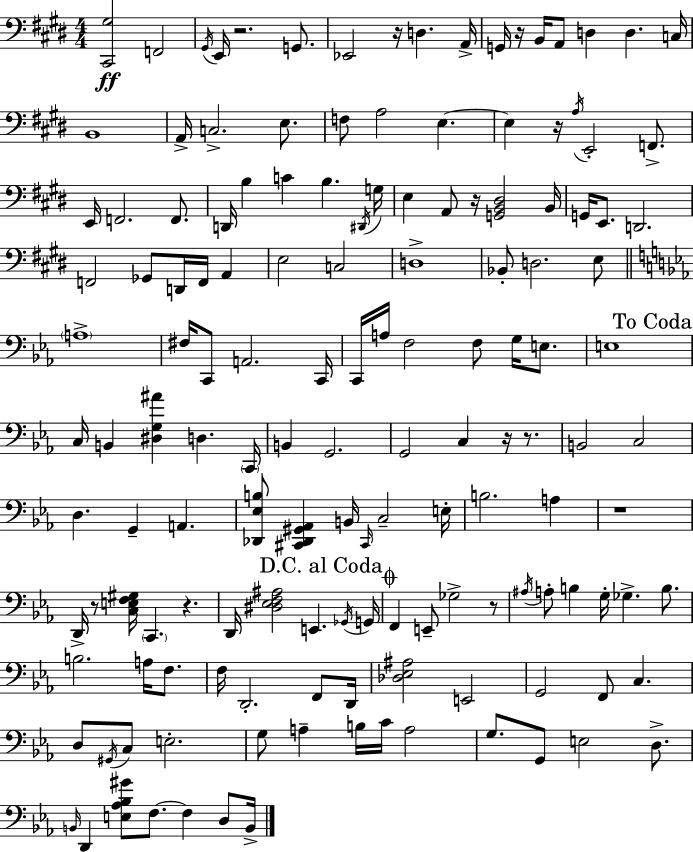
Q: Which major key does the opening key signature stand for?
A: E major